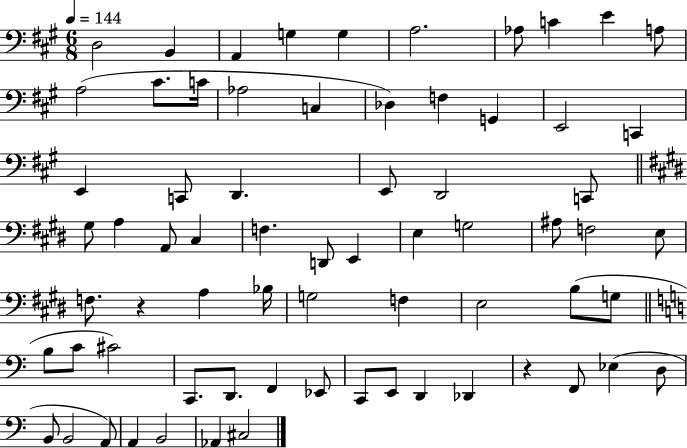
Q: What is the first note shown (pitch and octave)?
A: D3